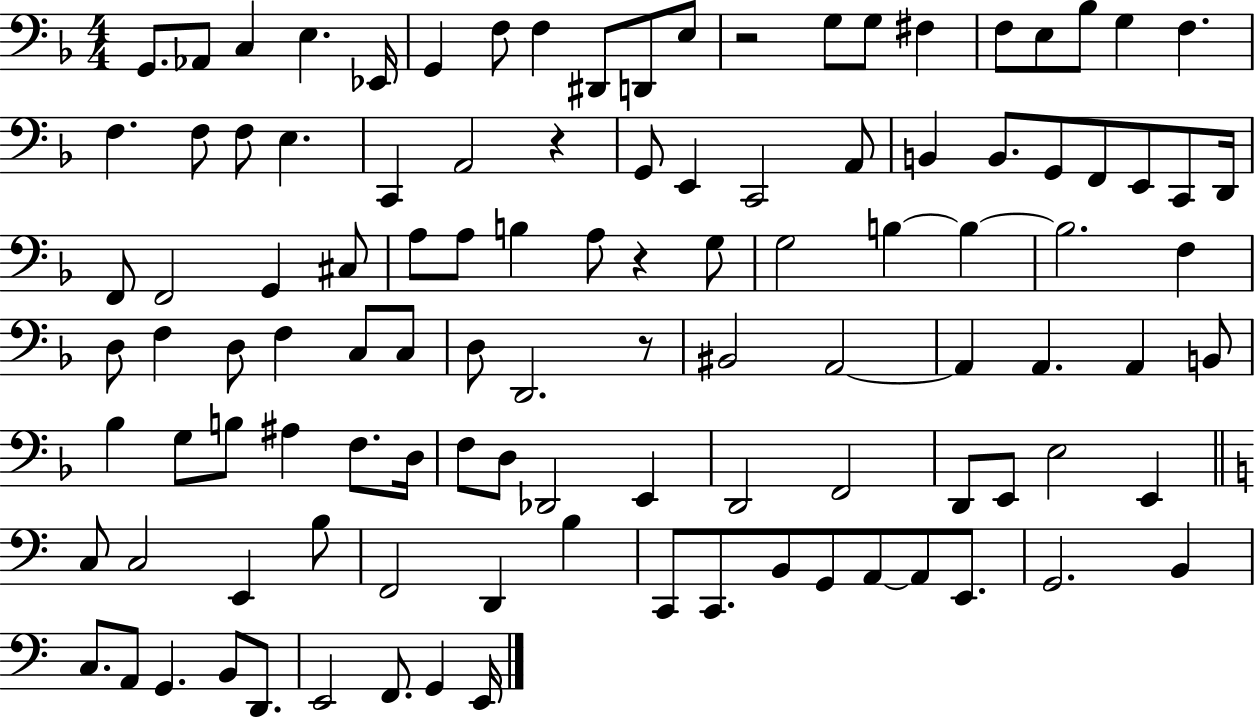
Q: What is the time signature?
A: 4/4